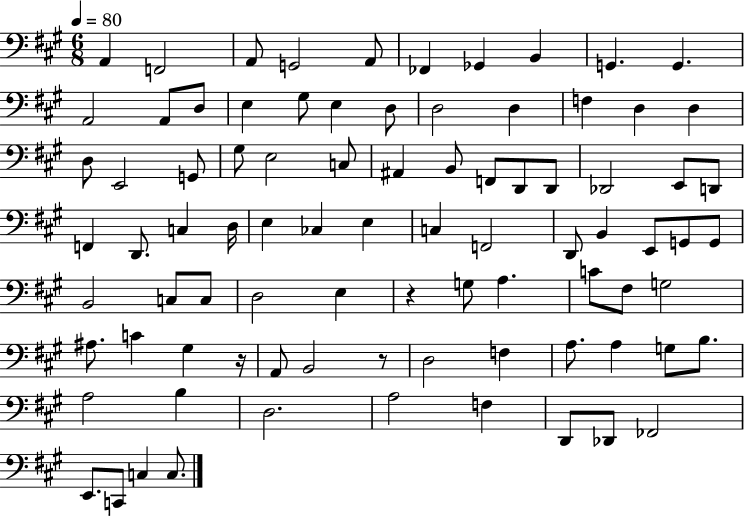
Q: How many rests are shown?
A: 3